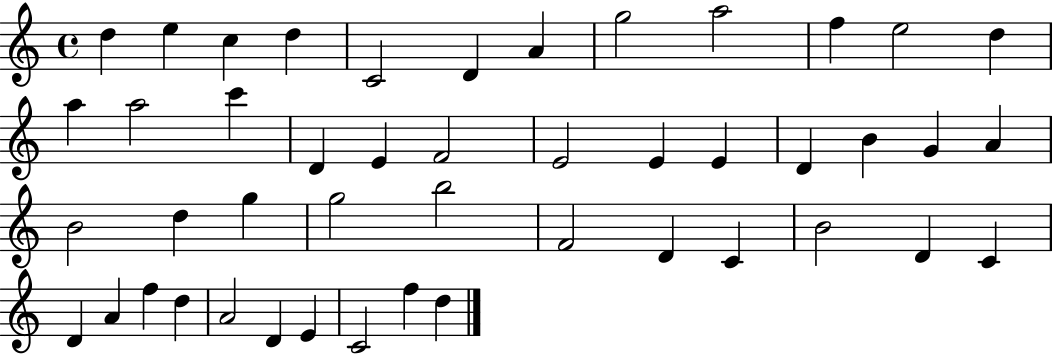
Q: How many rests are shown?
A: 0